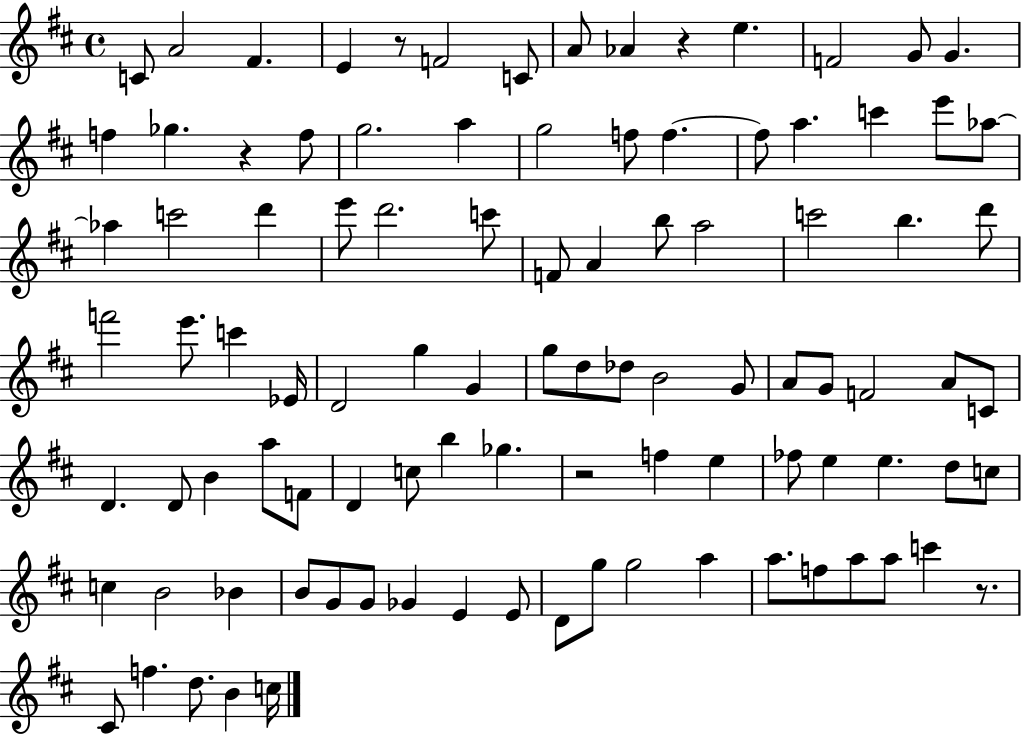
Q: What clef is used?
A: treble